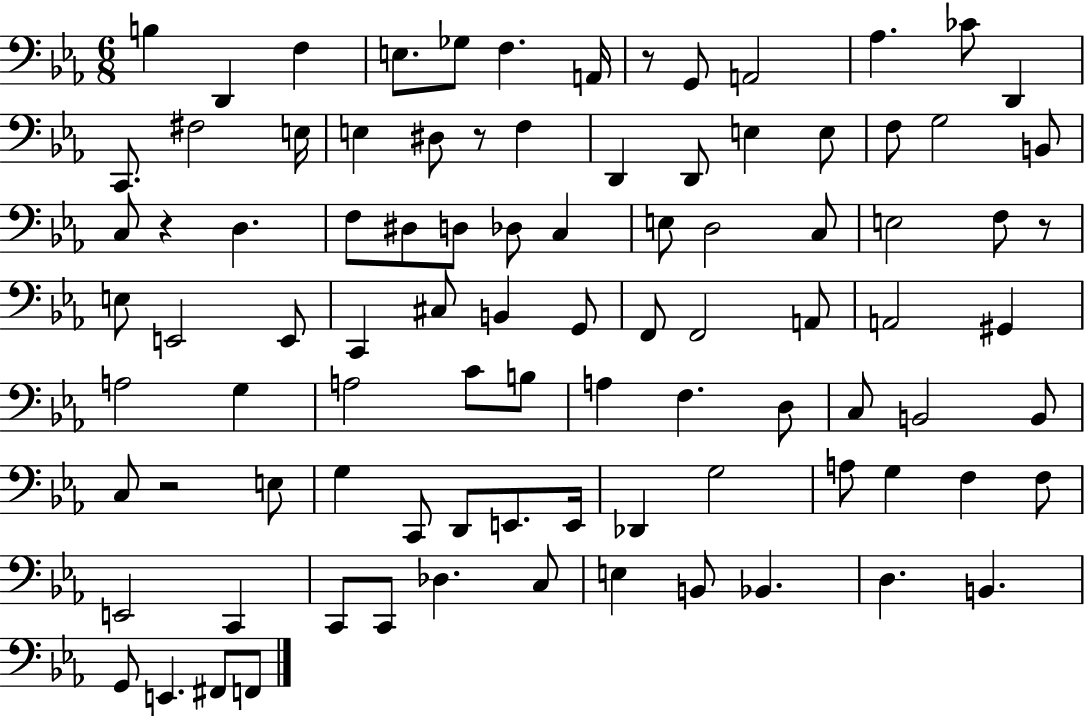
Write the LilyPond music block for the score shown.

{
  \clef bass
  \numericTimeSignature
  \time 6/8
  \key ees \major
  b4 d,4 f4 | e8. ges8 f4. a,16 | r8 g,8 a,2 | aes4. ces'8 d,4 | \break c,8. fis2 e16 | e4 dis8 r8 f4 | d,4 d,8 e4 e8 | f8 g2 b,8 | \break c8 r4 d4. | f8 dis8 d8 des8 c4 | e8 d2 c8 | e2 f8 r8 | \break e8 e,2 e,8 | c,4 cis8 b,4 g,8 | f,8 f,2 a,8 | a,2 gis,4 | \break a2 g4 | a2 c'8 b8 | a4 f4. d8 | c8 b,2 b,8 | \break c8 r2 e8 | g4 c,8 d,8 e,8. e,16 | des,4 g2 | a8 g4 f4 f8 | \break e,2 c,4 | c,8 c,8 des4. c8 | e4 b,8 bes,4. | d4. b,4. | \break g,8 e,4. fis,8 f,8 | \bar "|."
}